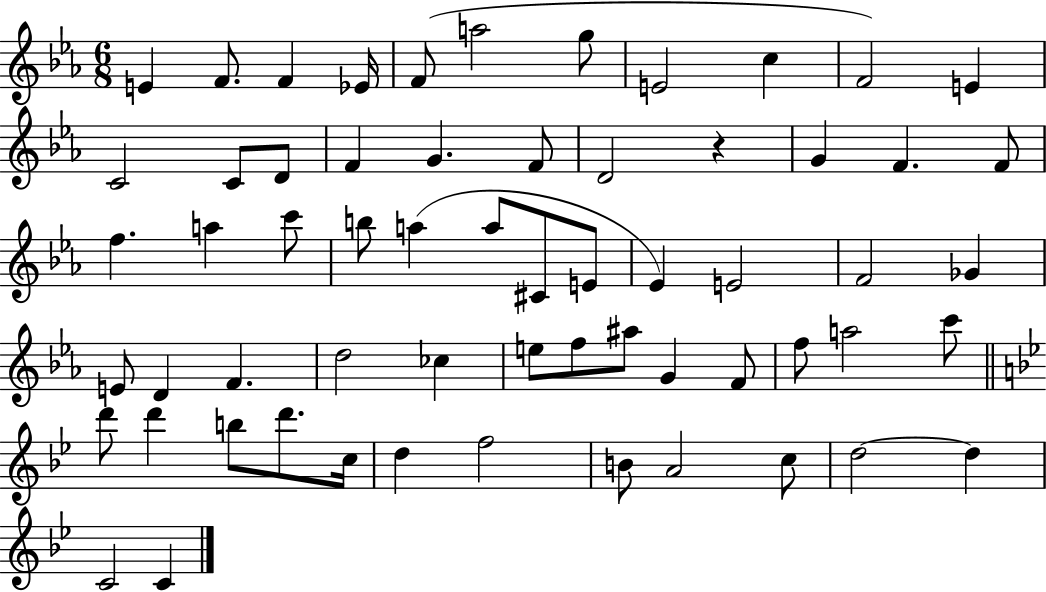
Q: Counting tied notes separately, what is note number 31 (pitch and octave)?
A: E4